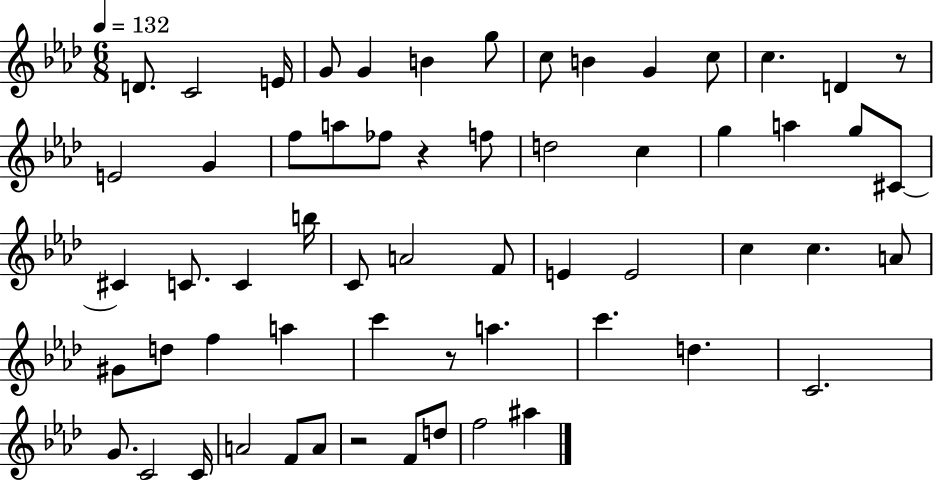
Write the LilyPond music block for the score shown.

{
  \clef treble
  \numericTimeSignature
  \time 6/8
  \key aes \major
  \tempo 4 = 132
  d'8. c'2 e'16 | g'8 g'4 b'4 g''8 | c''8 b'4 g'4 c''8 | c''4. d'4 r8 | \break e'2 g'4 | f''8 a''8 fes''8 r4 f''8 | d''2 c''4 | g''4 a''4 g''8 cis'8~ | \break cis'4 c'8. c'4 b''16 | c'8 a'2 f'8 | e'4 e'2 | c''4 c''4. a'8 | \break gis'8 d''8 f''4 a''4 | c'''4 r8 a''4. | c'''4. d''4. | c'2. | \break g'8. c'2 c'16 | a'2 f'8 a'8 | r2 f'8 d''8 | f''2 ais''4 | \break \bar "|."
}